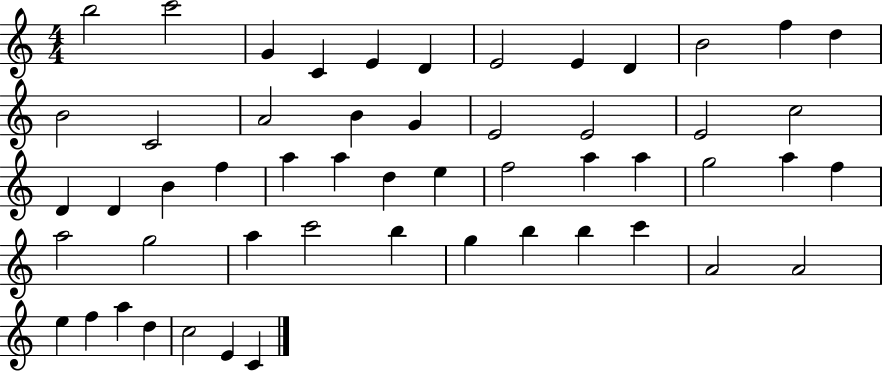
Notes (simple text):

B5/h C6/h G4/q C4/q E4/q D4/q E4/h E4/q D4/q B4/h F5/q D5/q B4/h C4/h A4/h B4/q G4/q E4/h E4/h E4/h C5/h D4/q D4/q B4/q F5/q A5/q A5/q D5/q E5/q F5/h A5/q A5/q G5/h A5/q F5/q A5/h G5/h A5/q C6/h B5/q G5/q B5/q B5/q C6/q A4/h A4/h E5/q F5/q A5/q D5/q C5/h E4/q C4/q